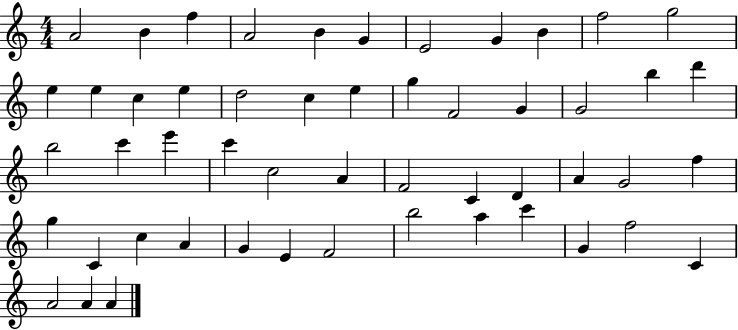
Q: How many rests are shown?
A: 0